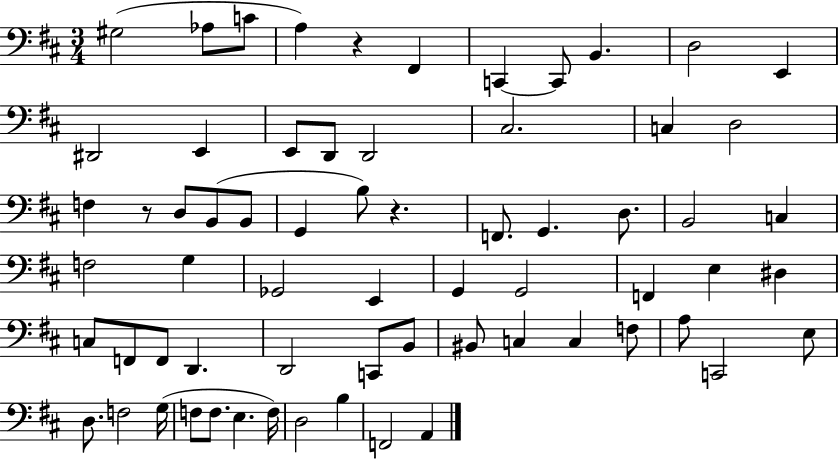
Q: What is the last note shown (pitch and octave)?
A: A2